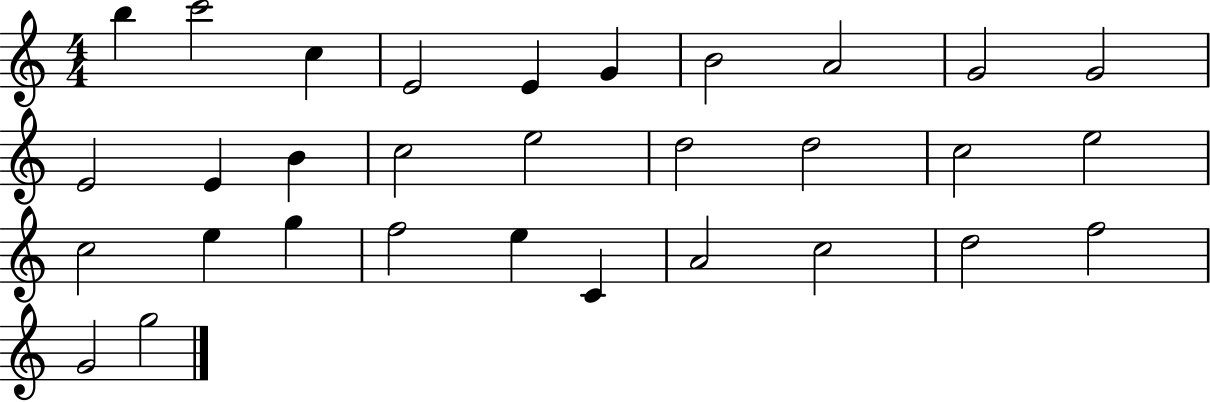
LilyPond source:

{
  \clef treble
  \numericTimeSignature
  \time 4/4
  \key c \major
  b''4 c'''2 c''4 | e'2 e'4 g'4 | b'2 a'2 | g'2 g'2 | \break e'2 e'4 b'4 | c''2 e''2 | d''2 d''2 | c''2 e''2 | \break c''2 e''4 g''4 | f''2 e''4 c'4 | a'2 c''2 | d''2 f''2 | \break g'2 g''2 | \bar "|."
}